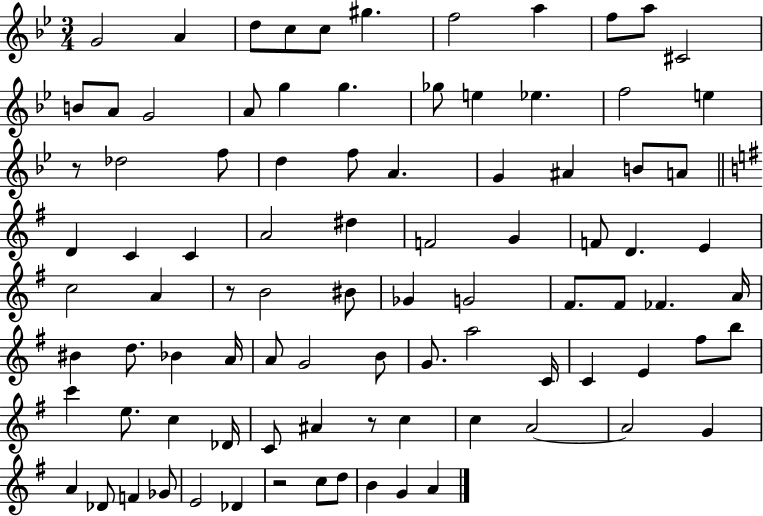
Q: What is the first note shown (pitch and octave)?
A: G4